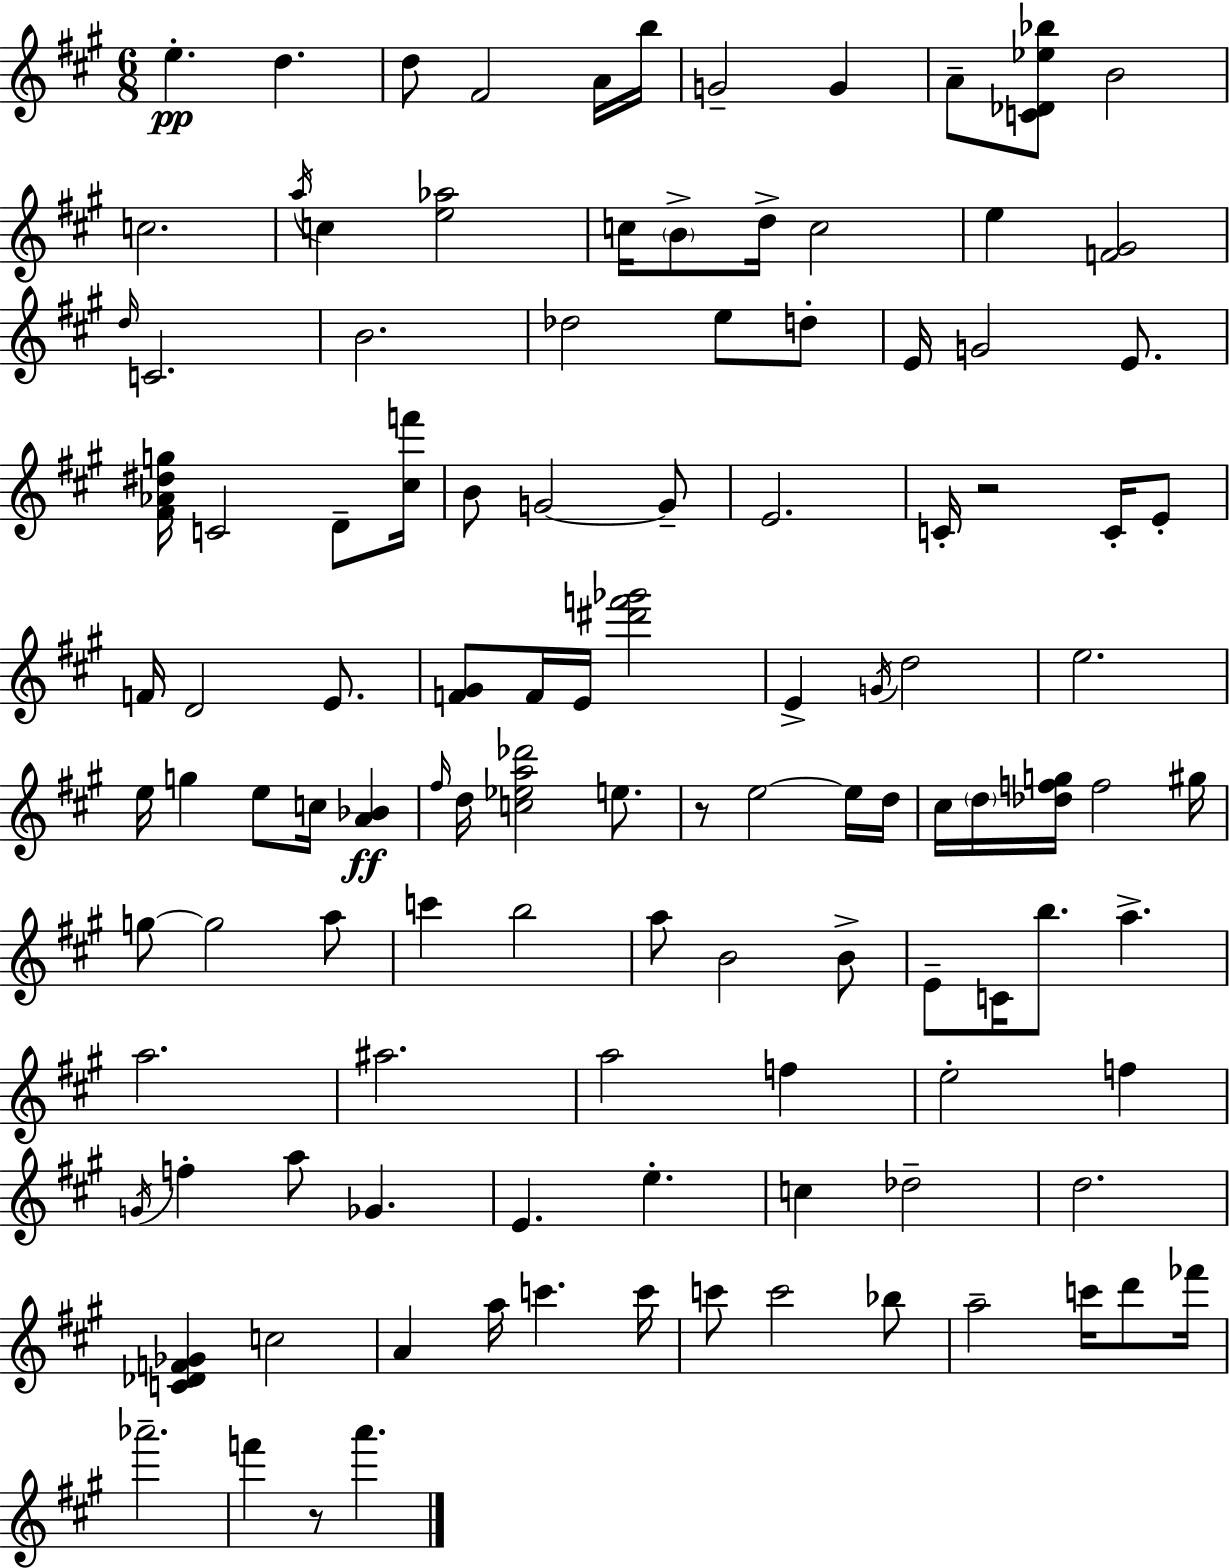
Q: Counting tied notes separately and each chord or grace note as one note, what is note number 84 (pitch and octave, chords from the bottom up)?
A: A5